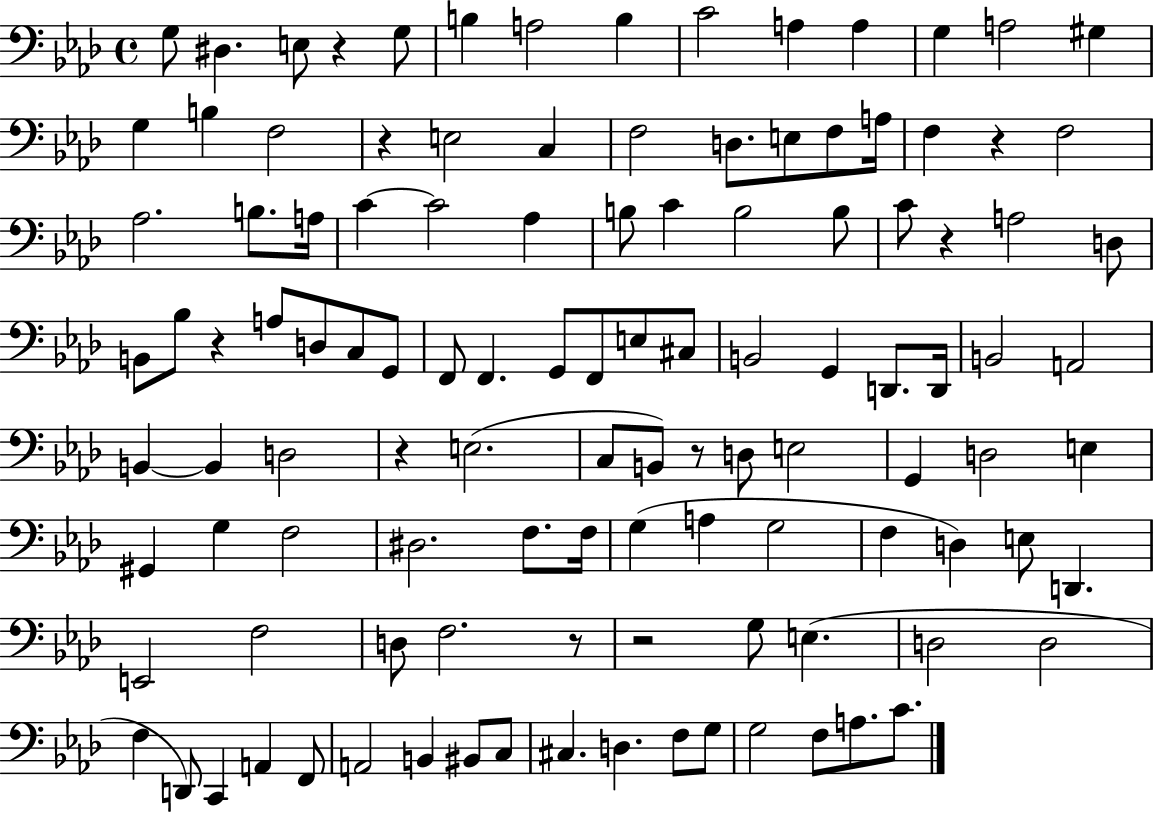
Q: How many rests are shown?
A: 9